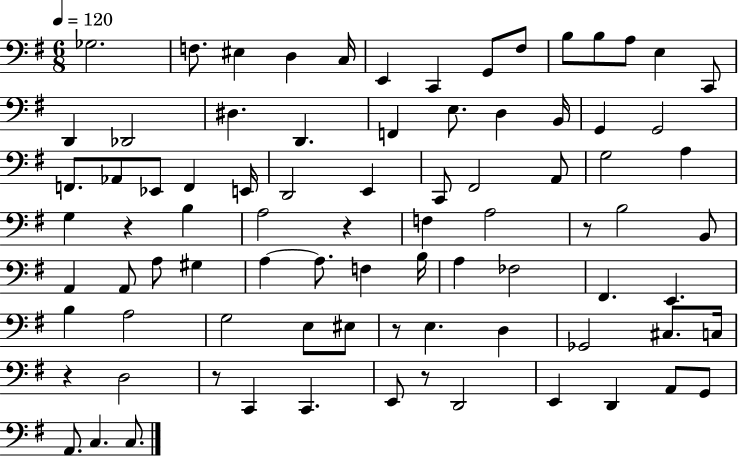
X:1
T:
M:6/8
L:1/8
Q:1/4=120
K:G clef=bass
_G,6 | =F,3/2 ^E,2 D,2 C,/2 | E,,2 C,,2 G,, F, | B, B, A, E,2 C,, |
D,,2 _D,,4 | ^D,3 =D,,3 | =F,,2 E,3/2 D,2 B,,/2 | G,,2 G,,4 |
=F,,3/2 _A,, _E,, =F,,2 =E,,/2 | D,,4 E,,2 | C,, F,,4 A,, | G,4 A,2 |
G,2 z2 B,2 | A,4 z2 | =F,2 A,4 | z B,4 B,, |
A,,2 A,, A, ^G,2 | A,2- A,3/2 =F,2 B,/2 | A,2 _F,4 | F,,3 E,,3 |
B,2 A,4 | G,4 E, ^E, | z E,3 D,2 | _G,,4 ^C,3/2 =C,/2 |
z2 D,4 | z C,,2 C,,3 | E,, z D,,4 | E,,2 D,,2 A,, G,, |
A,,3/2 C,3 C,3/2 |]